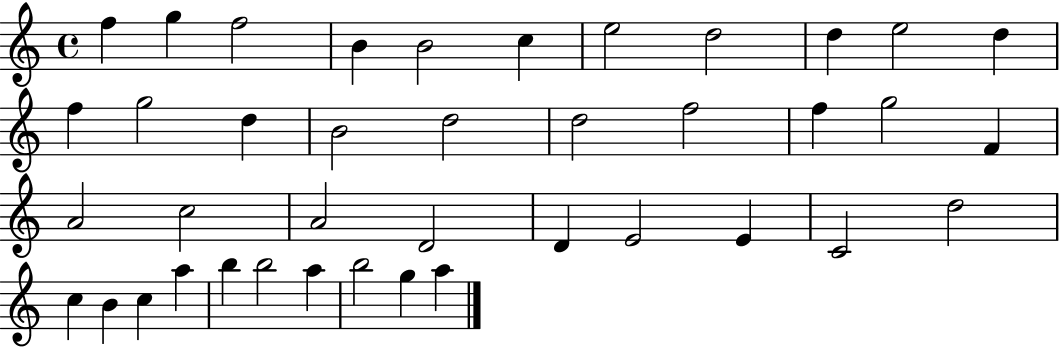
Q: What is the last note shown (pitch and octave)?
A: A5